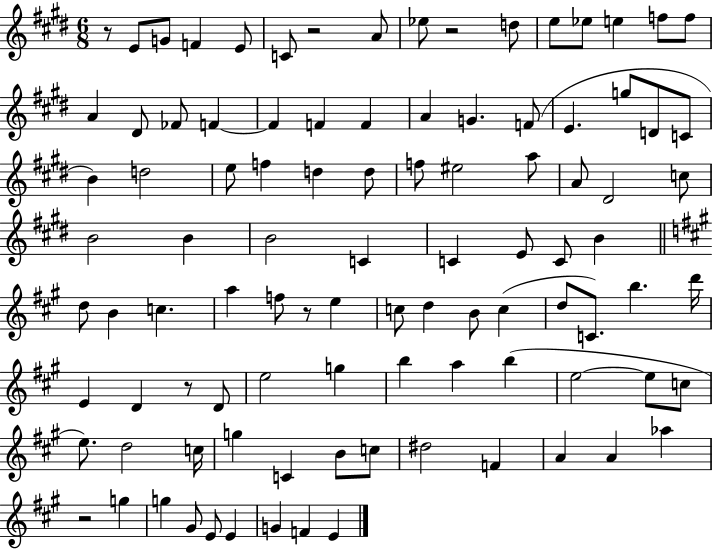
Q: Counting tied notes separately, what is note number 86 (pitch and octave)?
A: G5